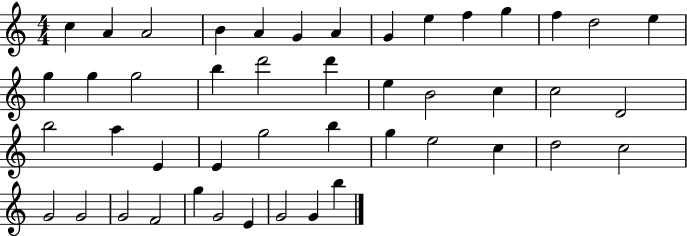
C5/q A4/q A4/h B4/q A4/q G4/q A4/q G4/q E5/q F5/q G5/q F5/q D5/h E5/q G5/q G5/q G5/h B5/q D6/h D6/q E5/q B4/h C5/q C5/h D4/h B5/h A5/q E4/q E4/q G5/h B5/q G5/q E5/h C5/q D5/h C5/h G4/h G4/h G4/h F4/h G5/q G4/h E4/q G4/h G4/q B5/q